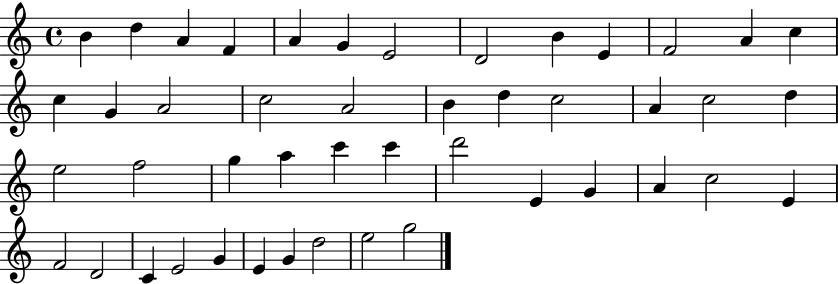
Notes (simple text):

B4/q D5/q A4/q F4/q A4/q G4/q E4/h D4/h B4/q E4/q F4/h A4/q C5/q C5/q G4/q A4/h C5/h A4/h B4/q D5/q C5/h A4/q C5/h D5/q E5/h F5/h G5/q A5/q C6/q C6/q D6/h E4/q G4/q A4/q C5/h E4/q F4/h D4/h C4/q E4/h G4/q E4/q G4/q D5/h E5/h G5/h